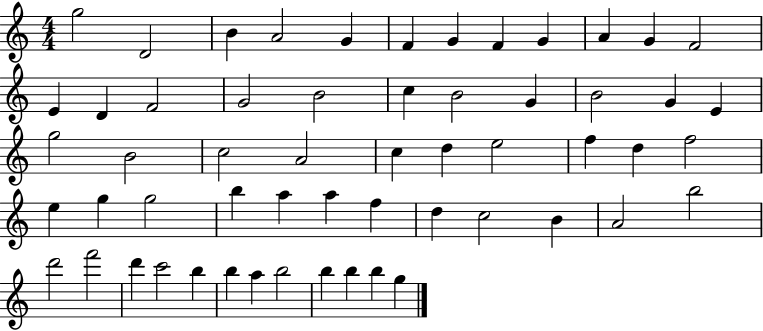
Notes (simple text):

G5/h D4/h B4/q A4/h G4/q F4/q G4/q F4/q G4/q A4/q G4/q F4/h E4/q D4/q F4/h G4/h B4/h C5/q B4/h G4/q B4/h G4/q E4/q G5/h B4/h C5/h A4/h C5/q D5/q E5/h F5/q D5/q F5/h E5/q G5/q G5/h B5/q A5/q A5/q F5/q D5/q C5/h B4/q A4/h B5/h D6/h F6/h D6/q C6/h B5/q B5/q A5/q B5/h B5/q B5/q B5/q G5/q